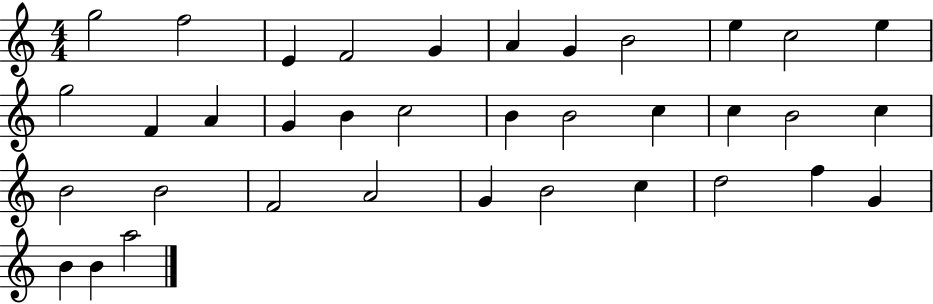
G5/h F5/h E4/q F4/h G4/q A4/q G4/q B4/h E5/q C5/h E5/q G5/h F4/q A4/q G4/q B4/q C5/h B4/q B4/h C5/q C5/q B4/h C5/q B4/h B4/h F4/h A4/h G4/q B4/h C5/q D5/h F5/q G4/q B4/q B4/q A5/h